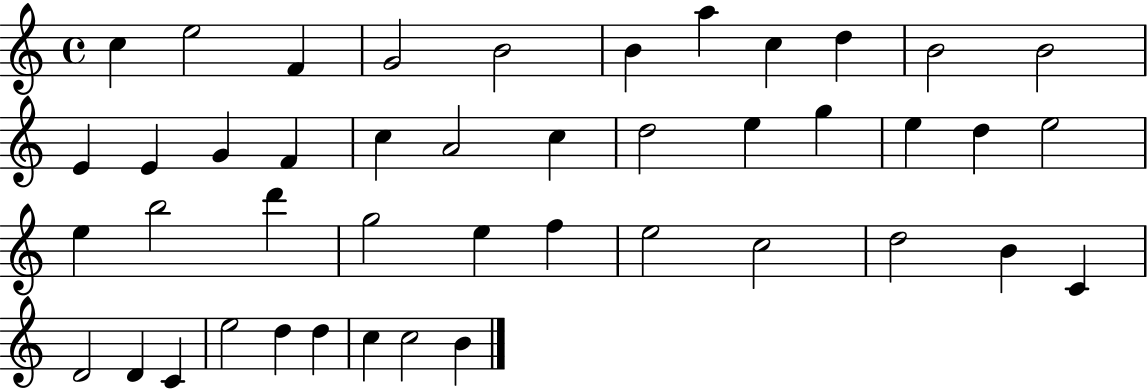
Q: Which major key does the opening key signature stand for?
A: C major